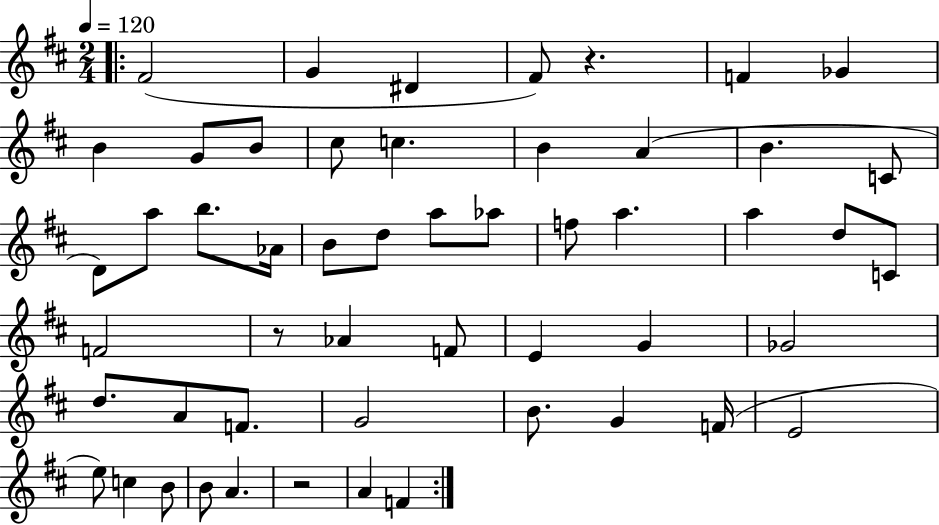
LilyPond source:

{
  \clef treble
  \numericTimeSignature
  \time 2/4
  \key d \major
  \tempo 4 = 120
  \repeat volta 2 { \bar ".|:" fis'2( | g'4 dis'4 | fis'8) r4. | f'4 ges'4 | \break b'4 g'8 b'8 | cis''8 c''4. | b'4 a'4( | b'4. c'8 | \break d'8) a''8 b''8. aes'16 | b'8 d''8 a''8 aes''8 | f''8 a''4. | a''4 d''8 c'8 | \break f'2 | r8 aes'4 f'8 | e'4 g'4 | ges'2 | \break d''8. a'8 f'8. | g'2 | b'8. g'4 f'16( | e'2 | \break e''8) c''4 b'8 | b'8 a'4. | r2 | a'4 f'4 | \break }
}